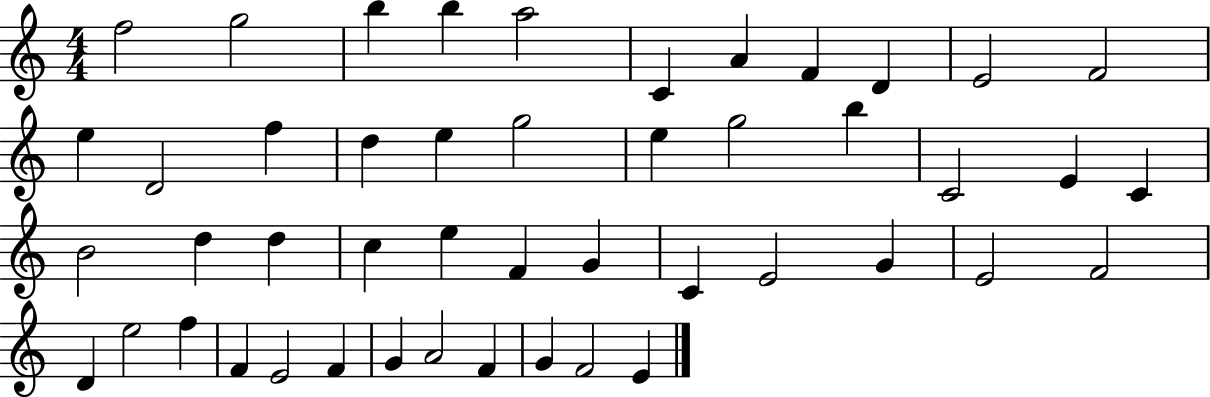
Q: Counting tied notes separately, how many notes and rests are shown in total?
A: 47